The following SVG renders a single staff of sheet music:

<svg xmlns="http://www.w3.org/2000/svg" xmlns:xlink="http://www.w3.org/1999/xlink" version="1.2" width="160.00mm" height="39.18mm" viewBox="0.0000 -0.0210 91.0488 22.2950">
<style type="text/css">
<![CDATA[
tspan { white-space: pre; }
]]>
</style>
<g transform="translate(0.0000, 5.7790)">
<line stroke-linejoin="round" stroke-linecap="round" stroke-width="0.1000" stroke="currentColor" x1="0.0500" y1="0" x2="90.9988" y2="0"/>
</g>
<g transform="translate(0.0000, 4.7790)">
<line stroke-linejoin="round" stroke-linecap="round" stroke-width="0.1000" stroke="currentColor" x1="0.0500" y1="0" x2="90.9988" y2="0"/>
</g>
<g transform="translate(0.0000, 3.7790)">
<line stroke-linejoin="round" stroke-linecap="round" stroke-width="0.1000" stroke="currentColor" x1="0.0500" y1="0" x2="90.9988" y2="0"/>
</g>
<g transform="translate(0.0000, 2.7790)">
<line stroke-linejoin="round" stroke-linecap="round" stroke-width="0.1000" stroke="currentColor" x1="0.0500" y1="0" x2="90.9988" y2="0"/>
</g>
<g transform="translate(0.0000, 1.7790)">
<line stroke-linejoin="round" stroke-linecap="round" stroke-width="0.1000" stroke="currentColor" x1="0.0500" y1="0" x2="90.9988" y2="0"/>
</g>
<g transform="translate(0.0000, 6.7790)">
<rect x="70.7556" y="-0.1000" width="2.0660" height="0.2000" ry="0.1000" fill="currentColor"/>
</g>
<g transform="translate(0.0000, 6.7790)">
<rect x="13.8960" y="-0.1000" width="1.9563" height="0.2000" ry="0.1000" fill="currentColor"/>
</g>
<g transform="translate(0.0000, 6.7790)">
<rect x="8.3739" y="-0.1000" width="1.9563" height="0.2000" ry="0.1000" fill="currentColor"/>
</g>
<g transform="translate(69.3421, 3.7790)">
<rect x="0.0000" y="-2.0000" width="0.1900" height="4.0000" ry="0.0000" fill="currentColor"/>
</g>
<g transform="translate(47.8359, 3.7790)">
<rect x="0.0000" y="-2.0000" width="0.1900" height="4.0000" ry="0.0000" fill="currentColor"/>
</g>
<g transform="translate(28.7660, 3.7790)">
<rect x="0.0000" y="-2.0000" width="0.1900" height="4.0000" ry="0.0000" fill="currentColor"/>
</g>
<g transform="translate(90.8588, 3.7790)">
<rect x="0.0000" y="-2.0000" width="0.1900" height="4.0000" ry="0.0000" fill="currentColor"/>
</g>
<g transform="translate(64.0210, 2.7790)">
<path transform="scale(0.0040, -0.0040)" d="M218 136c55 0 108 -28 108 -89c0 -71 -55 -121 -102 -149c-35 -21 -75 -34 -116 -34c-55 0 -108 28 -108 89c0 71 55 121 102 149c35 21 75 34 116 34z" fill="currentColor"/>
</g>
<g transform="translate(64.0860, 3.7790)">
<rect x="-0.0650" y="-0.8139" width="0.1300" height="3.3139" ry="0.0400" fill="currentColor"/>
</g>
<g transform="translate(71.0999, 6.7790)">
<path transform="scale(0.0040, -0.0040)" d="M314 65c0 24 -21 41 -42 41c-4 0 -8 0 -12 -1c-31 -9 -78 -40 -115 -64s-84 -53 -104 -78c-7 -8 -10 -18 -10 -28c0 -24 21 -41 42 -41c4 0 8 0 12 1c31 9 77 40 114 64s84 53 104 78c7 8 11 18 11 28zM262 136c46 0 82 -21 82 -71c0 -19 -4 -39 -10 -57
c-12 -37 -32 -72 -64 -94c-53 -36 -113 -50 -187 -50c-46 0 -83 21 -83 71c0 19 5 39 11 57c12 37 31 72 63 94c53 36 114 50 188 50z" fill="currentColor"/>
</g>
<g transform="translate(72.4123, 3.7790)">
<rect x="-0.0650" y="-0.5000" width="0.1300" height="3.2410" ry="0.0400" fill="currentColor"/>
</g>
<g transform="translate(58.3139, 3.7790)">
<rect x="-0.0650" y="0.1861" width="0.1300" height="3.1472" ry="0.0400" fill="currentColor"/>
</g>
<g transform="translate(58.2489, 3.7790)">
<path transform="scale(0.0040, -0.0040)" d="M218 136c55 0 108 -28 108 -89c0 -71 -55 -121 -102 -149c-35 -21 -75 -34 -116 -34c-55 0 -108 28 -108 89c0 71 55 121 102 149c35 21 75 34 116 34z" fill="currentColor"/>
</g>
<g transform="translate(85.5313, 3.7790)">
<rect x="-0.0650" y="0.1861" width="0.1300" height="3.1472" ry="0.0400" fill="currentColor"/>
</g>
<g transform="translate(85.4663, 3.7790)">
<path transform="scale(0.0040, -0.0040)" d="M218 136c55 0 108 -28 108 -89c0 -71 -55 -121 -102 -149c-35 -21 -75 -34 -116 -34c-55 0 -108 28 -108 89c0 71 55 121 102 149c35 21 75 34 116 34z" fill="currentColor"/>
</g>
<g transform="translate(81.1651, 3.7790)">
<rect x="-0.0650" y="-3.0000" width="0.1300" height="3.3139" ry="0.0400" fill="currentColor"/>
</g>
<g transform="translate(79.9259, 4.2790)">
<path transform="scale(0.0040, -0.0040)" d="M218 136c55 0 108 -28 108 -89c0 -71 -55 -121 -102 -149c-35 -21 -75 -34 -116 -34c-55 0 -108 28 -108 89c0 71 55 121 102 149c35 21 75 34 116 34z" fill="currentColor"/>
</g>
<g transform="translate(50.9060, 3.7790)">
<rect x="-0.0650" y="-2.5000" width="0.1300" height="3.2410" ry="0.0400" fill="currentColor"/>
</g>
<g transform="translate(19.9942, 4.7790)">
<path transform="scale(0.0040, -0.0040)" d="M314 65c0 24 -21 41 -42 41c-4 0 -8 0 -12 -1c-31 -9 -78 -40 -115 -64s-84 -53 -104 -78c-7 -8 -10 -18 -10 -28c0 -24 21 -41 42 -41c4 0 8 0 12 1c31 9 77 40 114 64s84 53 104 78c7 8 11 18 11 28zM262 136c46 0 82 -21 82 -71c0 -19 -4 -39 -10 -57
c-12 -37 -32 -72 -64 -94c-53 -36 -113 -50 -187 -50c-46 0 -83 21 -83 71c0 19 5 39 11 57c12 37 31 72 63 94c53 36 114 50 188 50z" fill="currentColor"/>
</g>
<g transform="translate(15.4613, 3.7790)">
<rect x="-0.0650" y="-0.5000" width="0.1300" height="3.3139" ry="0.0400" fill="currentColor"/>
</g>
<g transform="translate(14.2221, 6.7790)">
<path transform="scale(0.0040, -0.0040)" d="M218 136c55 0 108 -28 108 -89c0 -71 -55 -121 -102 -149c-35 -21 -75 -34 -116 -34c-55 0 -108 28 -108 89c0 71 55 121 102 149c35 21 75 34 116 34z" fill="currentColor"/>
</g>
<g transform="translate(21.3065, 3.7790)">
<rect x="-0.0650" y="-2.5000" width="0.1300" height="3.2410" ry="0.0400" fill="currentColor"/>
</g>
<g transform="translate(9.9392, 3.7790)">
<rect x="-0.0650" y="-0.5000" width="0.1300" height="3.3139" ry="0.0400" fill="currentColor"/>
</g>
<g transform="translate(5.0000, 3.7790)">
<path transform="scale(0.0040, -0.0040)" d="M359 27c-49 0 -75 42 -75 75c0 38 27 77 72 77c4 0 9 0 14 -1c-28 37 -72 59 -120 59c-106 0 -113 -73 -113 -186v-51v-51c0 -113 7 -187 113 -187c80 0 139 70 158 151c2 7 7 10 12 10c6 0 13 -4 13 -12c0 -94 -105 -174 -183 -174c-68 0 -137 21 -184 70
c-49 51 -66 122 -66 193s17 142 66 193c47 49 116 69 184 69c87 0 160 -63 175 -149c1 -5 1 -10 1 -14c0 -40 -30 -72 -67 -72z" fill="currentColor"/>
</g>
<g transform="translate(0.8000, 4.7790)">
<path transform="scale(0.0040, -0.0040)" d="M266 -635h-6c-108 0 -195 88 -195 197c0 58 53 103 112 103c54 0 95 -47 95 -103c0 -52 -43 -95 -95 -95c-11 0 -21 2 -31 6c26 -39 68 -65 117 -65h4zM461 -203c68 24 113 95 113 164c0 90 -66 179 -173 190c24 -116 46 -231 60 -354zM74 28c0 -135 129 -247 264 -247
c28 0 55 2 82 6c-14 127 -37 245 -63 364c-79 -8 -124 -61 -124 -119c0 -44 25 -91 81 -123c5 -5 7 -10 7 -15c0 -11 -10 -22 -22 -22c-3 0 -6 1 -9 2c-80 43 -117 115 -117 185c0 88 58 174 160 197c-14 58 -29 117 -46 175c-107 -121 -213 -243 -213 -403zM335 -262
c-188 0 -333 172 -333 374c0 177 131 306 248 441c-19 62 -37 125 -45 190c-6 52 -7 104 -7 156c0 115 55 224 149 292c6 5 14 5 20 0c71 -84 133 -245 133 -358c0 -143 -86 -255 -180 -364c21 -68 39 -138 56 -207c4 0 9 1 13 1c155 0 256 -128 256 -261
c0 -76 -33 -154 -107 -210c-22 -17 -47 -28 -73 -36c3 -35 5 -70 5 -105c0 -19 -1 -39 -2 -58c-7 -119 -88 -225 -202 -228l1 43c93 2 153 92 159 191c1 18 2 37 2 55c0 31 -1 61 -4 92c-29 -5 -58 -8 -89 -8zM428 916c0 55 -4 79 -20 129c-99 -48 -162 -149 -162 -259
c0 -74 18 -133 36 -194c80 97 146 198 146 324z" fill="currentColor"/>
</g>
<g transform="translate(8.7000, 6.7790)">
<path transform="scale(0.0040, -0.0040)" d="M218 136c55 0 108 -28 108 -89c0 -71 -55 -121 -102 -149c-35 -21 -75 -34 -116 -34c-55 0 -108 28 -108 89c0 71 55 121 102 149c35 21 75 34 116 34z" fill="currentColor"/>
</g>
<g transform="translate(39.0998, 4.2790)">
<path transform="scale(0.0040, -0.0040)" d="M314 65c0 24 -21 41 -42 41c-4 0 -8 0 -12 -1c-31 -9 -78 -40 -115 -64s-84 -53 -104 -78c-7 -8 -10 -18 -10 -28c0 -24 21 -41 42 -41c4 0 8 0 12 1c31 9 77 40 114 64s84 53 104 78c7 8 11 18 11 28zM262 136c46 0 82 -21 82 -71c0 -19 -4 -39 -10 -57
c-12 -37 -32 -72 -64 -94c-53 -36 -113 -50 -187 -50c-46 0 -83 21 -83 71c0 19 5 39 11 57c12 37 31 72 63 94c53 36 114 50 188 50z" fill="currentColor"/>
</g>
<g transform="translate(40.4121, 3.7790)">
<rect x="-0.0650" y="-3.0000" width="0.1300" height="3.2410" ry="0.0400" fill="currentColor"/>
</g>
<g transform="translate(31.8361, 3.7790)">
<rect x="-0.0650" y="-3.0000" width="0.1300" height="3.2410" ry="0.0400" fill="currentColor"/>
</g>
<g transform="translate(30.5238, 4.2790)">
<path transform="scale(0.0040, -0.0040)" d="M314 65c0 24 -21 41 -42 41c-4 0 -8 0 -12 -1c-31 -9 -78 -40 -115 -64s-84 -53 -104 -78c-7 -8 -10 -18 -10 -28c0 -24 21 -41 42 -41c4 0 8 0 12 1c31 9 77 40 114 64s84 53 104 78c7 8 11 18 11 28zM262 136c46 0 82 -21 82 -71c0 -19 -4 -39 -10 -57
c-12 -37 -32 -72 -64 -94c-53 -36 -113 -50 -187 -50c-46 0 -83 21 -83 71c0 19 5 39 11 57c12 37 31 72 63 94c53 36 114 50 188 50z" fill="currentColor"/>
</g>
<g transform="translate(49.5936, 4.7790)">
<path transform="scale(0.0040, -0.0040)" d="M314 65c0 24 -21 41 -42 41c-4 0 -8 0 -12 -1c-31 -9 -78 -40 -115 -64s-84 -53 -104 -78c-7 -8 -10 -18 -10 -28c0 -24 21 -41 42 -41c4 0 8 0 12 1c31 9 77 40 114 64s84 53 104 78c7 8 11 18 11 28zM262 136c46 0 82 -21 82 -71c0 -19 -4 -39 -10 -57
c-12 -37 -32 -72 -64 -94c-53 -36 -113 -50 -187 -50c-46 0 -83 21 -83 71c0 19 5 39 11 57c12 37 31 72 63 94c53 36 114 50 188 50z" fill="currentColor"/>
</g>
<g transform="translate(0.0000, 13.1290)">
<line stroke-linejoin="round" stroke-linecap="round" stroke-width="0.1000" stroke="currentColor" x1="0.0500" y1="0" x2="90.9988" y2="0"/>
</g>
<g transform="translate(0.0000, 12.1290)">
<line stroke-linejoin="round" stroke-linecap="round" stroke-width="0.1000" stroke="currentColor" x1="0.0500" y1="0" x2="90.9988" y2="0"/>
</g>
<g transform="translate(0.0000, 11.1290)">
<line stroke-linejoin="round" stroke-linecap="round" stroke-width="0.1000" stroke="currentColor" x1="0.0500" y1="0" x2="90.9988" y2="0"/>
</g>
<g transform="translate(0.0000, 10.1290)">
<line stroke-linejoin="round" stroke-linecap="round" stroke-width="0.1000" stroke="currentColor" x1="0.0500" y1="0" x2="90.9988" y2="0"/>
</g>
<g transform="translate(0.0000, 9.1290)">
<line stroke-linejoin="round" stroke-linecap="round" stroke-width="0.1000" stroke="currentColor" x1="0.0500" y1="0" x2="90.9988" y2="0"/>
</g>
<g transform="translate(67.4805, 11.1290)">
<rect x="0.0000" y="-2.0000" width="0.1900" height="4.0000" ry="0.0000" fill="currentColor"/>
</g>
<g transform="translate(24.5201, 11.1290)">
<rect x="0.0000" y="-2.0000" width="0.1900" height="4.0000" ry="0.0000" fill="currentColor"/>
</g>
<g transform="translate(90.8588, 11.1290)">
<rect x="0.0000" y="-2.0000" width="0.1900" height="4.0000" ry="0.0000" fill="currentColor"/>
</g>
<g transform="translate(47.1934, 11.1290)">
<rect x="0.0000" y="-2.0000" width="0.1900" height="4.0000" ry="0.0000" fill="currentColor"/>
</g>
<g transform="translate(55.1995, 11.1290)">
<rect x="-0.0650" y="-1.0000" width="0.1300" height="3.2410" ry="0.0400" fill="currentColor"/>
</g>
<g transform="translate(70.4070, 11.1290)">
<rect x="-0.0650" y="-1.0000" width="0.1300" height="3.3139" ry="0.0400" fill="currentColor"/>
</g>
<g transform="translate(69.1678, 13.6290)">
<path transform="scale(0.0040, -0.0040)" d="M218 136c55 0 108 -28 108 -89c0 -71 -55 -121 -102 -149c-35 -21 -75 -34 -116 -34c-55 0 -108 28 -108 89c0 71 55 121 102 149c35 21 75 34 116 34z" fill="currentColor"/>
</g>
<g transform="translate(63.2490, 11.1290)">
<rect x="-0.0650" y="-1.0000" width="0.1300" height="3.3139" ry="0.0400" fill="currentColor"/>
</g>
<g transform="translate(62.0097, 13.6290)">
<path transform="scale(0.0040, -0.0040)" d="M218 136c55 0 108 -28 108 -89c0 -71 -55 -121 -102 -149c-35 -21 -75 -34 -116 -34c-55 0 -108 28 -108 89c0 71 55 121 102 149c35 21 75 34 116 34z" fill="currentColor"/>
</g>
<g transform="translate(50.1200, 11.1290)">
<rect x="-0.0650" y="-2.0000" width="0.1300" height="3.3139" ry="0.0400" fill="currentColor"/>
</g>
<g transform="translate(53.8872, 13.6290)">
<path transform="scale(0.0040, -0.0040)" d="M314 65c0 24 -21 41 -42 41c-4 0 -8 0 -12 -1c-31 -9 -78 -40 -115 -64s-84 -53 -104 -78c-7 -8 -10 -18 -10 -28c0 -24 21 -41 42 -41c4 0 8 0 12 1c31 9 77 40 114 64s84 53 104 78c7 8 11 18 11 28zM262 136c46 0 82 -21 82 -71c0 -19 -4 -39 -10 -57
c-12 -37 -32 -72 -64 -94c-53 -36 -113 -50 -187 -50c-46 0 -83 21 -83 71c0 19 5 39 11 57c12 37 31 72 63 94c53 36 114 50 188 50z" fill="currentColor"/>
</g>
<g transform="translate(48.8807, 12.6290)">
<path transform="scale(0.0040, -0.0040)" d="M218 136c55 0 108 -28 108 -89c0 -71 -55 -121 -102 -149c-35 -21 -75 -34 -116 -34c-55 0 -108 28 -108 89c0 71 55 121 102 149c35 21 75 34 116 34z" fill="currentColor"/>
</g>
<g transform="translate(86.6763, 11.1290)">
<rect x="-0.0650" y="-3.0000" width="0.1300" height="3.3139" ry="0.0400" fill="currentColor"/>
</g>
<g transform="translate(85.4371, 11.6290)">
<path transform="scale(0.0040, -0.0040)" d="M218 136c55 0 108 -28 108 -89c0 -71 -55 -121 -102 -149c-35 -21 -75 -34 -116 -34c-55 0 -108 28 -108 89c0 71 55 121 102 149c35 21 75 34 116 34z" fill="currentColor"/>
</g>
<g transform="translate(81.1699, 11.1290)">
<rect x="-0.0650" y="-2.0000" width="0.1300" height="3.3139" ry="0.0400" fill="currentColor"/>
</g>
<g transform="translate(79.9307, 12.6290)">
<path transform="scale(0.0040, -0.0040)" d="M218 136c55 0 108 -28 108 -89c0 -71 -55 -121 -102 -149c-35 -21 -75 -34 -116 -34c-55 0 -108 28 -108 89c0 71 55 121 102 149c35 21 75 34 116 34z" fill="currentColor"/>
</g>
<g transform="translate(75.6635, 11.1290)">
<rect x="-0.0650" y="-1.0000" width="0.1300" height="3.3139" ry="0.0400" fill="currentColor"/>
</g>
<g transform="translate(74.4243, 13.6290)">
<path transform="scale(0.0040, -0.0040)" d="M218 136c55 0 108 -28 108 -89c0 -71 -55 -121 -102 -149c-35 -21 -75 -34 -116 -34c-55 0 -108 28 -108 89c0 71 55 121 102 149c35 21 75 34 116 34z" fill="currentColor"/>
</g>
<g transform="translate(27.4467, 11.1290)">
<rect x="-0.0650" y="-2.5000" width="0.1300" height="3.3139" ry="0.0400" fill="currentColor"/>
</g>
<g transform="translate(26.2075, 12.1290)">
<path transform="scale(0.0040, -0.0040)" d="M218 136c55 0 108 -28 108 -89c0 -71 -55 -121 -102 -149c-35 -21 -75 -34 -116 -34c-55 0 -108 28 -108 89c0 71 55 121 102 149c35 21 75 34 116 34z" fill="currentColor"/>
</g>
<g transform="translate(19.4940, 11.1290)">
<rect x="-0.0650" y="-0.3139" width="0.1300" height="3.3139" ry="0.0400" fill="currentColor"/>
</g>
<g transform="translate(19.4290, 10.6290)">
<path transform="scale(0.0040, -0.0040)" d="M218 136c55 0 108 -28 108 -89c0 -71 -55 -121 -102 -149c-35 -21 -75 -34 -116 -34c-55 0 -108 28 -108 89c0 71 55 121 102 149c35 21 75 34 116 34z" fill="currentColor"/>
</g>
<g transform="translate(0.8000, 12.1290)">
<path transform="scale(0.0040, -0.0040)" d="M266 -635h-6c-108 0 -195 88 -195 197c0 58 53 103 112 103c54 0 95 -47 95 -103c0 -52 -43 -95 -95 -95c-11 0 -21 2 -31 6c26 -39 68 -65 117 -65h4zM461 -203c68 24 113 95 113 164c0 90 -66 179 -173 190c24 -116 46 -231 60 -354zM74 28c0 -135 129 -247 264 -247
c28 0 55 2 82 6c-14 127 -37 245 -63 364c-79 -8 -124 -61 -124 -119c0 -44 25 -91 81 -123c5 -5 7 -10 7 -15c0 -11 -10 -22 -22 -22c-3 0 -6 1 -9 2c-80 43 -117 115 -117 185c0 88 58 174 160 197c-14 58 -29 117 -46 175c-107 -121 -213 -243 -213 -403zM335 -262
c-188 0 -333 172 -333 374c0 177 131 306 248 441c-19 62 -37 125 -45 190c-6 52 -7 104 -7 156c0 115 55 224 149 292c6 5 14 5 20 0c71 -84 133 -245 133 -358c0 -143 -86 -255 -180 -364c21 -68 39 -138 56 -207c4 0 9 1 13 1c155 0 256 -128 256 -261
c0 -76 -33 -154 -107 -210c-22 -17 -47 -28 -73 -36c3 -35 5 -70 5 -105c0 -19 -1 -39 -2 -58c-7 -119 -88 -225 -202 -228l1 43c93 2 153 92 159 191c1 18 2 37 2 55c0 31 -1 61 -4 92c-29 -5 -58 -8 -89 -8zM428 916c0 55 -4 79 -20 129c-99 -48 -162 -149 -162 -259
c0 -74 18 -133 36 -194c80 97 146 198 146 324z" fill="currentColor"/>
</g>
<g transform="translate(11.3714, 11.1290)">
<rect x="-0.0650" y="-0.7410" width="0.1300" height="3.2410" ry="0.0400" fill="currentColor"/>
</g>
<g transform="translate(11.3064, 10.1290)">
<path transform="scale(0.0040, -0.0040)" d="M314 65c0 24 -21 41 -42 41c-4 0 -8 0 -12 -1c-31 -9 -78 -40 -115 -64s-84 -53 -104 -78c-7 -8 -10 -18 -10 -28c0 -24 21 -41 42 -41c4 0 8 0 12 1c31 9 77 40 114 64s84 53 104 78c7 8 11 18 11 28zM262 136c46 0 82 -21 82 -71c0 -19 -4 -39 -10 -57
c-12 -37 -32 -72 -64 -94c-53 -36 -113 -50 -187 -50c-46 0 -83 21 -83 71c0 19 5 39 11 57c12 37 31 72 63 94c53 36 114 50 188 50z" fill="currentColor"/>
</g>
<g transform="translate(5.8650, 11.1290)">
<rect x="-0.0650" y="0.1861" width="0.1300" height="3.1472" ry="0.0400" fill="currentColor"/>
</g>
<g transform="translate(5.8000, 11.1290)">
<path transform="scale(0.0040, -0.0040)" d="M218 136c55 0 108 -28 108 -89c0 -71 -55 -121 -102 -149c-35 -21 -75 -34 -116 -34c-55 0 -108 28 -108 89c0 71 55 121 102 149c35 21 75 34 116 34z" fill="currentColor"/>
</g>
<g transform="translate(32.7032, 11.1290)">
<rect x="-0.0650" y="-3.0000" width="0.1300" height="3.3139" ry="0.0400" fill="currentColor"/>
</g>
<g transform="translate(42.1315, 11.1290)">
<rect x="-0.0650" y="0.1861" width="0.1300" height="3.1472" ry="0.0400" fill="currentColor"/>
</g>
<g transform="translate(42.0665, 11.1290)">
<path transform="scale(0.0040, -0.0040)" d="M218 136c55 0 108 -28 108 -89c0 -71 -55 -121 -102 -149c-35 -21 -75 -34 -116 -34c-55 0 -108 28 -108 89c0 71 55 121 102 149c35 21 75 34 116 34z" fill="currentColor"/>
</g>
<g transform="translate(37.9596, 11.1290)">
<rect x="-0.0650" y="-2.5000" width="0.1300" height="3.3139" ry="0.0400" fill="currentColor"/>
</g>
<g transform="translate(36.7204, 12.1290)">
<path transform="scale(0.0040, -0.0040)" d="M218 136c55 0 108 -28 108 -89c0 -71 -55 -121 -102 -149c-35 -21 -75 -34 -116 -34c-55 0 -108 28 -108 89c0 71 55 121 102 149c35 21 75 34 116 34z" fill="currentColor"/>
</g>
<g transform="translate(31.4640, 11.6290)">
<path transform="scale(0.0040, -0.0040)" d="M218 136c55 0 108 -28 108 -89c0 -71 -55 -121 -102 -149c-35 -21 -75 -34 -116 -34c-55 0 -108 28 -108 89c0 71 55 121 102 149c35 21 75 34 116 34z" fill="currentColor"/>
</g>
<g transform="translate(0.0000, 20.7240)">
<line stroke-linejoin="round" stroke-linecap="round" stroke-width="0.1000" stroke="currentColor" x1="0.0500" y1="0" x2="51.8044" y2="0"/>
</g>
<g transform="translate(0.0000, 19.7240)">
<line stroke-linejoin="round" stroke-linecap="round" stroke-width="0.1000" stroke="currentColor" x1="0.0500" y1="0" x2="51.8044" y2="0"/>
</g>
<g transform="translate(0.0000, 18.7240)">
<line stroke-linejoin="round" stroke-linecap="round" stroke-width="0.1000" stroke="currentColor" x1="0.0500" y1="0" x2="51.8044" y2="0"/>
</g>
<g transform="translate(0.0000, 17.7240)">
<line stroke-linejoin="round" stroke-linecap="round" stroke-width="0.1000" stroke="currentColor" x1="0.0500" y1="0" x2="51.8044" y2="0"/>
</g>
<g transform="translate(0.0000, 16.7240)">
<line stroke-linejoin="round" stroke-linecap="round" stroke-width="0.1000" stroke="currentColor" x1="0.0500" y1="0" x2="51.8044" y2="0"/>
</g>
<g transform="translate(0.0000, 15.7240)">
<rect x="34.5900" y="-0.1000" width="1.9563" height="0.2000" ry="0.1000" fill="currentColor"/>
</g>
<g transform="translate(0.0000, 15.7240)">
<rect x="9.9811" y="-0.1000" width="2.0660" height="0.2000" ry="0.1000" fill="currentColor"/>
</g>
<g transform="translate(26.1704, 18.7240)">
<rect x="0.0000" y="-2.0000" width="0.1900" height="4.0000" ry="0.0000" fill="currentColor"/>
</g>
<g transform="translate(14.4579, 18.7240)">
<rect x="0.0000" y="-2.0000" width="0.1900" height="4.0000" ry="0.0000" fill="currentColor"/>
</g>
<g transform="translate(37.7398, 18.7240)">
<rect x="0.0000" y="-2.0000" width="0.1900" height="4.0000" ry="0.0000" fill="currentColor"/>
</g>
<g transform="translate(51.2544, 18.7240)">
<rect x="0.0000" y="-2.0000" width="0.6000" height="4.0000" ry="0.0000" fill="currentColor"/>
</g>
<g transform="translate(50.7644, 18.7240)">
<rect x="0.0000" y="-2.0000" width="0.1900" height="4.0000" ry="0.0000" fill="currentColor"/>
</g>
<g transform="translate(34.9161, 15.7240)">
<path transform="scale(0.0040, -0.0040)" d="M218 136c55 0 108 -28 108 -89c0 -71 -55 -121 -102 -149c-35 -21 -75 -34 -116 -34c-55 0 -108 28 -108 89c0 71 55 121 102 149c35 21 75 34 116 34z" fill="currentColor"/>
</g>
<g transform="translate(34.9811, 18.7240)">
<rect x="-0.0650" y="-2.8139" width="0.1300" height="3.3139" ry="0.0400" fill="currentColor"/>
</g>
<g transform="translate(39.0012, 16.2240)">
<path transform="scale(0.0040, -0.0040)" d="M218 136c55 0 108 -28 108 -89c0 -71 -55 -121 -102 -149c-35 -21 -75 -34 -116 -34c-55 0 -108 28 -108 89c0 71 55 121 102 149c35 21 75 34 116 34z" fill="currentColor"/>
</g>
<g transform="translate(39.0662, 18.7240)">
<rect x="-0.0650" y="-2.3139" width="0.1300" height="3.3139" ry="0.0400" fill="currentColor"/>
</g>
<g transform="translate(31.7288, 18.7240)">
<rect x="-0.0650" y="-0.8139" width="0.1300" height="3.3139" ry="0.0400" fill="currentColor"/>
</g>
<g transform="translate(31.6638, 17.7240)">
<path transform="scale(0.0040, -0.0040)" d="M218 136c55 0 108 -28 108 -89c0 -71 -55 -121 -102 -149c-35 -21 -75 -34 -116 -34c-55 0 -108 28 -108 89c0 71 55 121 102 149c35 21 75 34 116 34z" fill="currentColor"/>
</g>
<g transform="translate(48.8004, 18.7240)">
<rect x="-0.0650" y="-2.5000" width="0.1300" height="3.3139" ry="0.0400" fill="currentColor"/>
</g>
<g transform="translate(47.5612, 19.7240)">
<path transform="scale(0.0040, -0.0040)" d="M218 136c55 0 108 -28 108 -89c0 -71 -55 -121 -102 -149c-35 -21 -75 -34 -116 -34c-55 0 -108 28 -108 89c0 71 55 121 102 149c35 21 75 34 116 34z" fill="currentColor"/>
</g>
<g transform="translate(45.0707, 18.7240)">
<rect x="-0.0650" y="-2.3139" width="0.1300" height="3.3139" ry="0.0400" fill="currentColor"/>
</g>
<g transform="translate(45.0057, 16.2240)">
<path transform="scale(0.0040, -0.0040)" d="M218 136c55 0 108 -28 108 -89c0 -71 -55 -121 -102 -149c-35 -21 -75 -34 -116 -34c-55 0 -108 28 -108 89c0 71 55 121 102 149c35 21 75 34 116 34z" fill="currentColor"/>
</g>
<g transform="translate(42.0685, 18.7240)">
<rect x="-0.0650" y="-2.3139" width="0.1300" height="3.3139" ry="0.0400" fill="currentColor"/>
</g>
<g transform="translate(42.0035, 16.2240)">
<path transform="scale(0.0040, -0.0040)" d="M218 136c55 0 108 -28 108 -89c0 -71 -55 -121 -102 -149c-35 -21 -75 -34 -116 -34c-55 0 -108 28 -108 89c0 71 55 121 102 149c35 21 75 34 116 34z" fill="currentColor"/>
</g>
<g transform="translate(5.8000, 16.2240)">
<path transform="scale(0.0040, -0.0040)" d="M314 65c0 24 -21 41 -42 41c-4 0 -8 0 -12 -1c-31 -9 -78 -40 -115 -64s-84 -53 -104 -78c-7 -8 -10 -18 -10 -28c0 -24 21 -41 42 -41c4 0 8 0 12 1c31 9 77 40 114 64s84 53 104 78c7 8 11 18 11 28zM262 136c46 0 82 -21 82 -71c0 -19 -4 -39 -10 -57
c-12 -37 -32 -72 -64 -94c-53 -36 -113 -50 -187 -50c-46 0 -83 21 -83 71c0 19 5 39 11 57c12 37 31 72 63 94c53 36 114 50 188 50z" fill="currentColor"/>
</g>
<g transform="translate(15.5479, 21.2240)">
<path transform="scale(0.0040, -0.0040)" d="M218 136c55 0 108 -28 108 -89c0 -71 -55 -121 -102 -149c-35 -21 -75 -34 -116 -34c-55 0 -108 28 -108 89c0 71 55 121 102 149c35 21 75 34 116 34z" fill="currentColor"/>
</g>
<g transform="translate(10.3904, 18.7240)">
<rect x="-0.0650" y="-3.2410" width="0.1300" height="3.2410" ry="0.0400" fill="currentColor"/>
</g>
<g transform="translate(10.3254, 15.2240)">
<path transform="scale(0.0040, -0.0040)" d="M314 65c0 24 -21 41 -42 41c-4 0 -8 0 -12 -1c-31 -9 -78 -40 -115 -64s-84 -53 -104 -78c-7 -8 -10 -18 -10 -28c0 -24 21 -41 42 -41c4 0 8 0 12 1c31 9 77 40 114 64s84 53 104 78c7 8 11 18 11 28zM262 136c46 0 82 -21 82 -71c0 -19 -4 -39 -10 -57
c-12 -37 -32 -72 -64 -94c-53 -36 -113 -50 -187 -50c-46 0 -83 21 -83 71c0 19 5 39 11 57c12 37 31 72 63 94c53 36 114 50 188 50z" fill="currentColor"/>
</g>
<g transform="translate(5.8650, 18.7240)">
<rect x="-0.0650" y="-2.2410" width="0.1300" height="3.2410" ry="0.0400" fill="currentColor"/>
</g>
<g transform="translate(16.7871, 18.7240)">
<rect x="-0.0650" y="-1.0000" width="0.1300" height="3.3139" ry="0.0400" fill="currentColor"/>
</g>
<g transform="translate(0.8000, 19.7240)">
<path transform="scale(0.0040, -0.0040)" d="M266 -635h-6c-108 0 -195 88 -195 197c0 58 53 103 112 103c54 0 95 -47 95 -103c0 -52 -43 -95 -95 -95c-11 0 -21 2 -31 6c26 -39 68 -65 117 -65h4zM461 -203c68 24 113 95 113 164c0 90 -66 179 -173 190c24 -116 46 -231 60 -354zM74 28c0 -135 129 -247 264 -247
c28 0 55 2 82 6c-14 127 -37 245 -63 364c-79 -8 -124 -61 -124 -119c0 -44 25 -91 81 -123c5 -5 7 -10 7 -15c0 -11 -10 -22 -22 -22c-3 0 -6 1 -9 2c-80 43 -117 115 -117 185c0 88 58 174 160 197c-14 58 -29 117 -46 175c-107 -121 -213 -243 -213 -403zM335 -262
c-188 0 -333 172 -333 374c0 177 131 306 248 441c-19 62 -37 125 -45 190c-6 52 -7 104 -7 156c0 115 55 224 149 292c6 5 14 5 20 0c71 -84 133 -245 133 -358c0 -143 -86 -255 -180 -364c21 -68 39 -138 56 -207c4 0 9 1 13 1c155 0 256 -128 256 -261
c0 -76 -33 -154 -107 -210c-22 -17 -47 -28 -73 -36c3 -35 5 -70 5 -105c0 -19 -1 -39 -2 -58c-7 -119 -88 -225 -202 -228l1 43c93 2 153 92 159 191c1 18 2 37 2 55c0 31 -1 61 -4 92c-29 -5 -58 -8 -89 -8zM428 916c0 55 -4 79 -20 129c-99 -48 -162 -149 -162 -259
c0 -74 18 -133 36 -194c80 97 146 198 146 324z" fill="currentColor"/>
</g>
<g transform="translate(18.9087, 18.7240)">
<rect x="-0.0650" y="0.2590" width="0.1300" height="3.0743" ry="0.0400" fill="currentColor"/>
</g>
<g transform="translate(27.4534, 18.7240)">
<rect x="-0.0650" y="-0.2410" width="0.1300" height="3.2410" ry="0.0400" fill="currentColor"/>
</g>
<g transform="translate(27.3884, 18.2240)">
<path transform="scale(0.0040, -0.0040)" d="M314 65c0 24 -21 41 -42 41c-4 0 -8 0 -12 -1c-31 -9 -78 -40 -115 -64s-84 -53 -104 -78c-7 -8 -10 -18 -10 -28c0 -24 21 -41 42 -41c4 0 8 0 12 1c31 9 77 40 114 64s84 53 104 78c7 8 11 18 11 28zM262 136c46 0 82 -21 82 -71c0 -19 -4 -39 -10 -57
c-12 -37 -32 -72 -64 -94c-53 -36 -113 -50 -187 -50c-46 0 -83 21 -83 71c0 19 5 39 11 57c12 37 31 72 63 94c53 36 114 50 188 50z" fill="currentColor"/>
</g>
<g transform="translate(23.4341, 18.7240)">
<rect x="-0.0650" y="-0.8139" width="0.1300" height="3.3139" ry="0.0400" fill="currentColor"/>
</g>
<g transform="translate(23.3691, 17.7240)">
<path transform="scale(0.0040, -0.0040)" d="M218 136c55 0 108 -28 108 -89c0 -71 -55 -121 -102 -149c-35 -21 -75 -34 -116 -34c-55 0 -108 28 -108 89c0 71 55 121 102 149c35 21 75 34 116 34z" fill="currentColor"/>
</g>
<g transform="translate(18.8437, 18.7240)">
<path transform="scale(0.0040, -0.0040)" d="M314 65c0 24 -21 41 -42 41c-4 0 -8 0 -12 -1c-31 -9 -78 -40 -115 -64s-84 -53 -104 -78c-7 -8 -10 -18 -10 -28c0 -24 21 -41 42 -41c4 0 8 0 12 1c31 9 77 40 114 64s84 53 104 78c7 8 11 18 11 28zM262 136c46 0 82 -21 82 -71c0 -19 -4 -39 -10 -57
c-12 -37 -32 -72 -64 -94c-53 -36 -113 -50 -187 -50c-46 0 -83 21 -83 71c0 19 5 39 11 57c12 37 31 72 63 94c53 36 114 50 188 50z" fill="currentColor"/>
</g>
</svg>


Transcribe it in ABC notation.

X:1
T:
M:C
L:1/8
K:C
C2 C2 G4 | A4 A4 | G4 B2 d2 | C4 A2 B2 |
B2 d4 c2 | G2 A2 G2 B2 | F2 D4 D2 | D2 D2 F2 A2 |
g4 b4 | D2 B4 d2 | c4 d2 a2 | g2 g2 g2 G2 |]